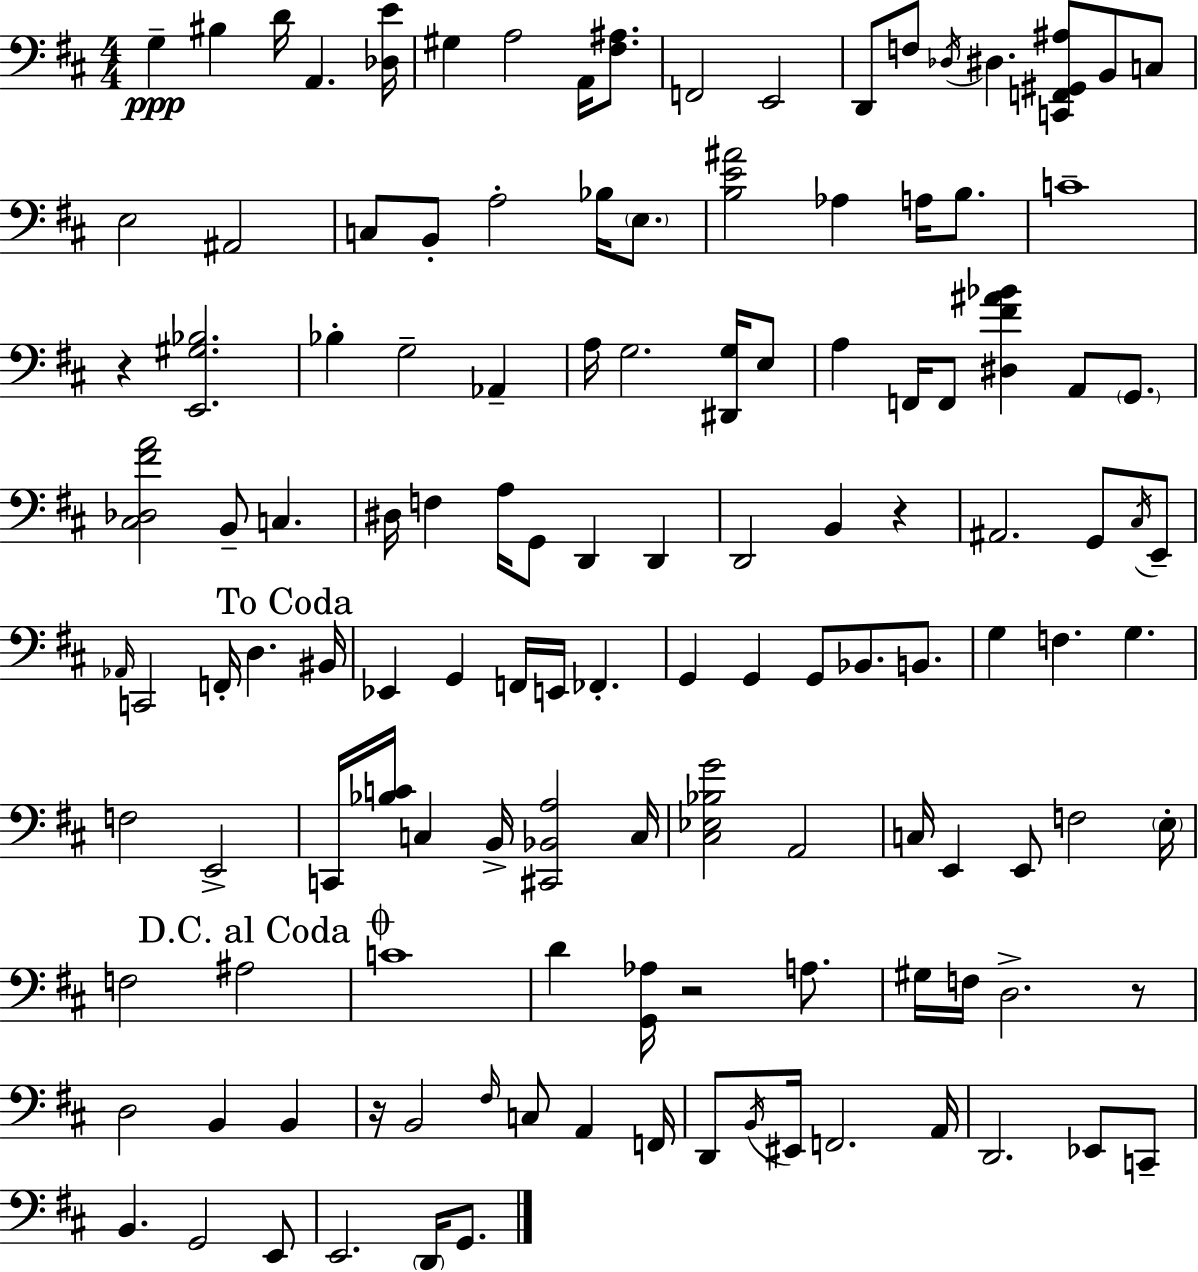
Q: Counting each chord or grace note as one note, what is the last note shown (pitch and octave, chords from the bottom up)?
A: G2